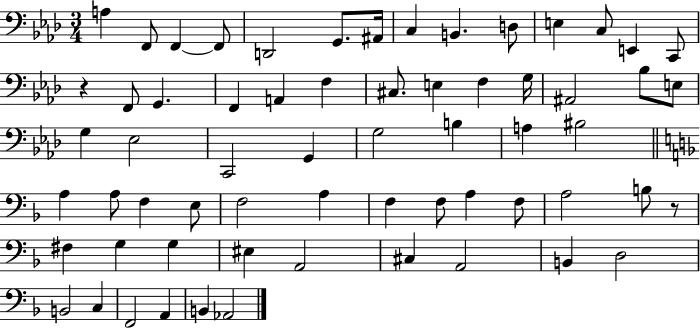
X:1
T:
M:3/4
L:1/8
K:Ab clef=bass
=A,2 F,, F,,2- F,, | =D,,4 G,,3/2 ^A,,/2 | C,2 =B,,3 =D, | =E,2 C, =E,,2 C,, |
z2 F,, G,,3 | F,,2 =A,,2 F,2 | ^C,3/2 =E,2 F,2 G,/2 | ^A,,4 B, =E, |
G,2 E,4 | C,,4 G,,2 | G,4 =B,2 | =A,2 ^B,4 ||
K:Dm clef=bass
A,2 A, F,2 E, | F,4 A,2 | F,2 F, A,2 F, | A,4 =B, z |
^F,2 G,2 G,2 | ^E,2 A,,4 | ^C,2 A,,4 | =B,,2 D,4 |
=B,,4 C,2 | F,,4 A,,2 | =B,,2 _A,,4 |]